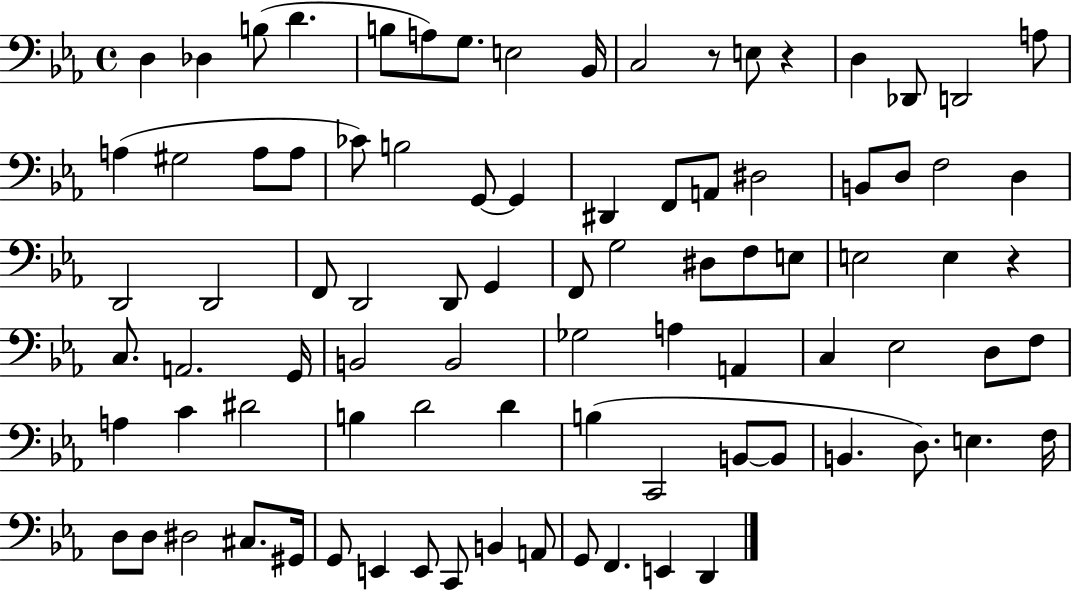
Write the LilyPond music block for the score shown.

{
  \clef bass
  \time 4/4
  \defaultTimeSignature
  \key ees \major
  d4 des4 b8( d'4. | b8 a8) g8. e2 bes,16 | c2 r8 e8 r4 | d4 des,8 d,2 a8 | \break a4( gis2 a8 a8 | ces'8) b2 g,8~ g,4 | dis,4 f,8 a,8 dis2 | b,8 d8 f2 d4 | \break d,2 d,2 | f,8 d,2 d,8 g,4 | f,8 g2 dis8 f8 e8 | e2 e4 r4 | \break c8. a,2. g,16 | b,2 b,2 | ges2 a4 a,4 | c4 ees2 d8 f8 | \break a4 c'4 dis'2 | b4 d'2 d'4 | b4( c,2 b,8~ b,8 | b,4. d8.) e4. f16 | \break d8 d8 dis2 cis8. gis,16 | g,8 e,4 e,8 c,8 b,4 a,8 | g,8 f,4. e,4 d,4 | \bar "|."
}